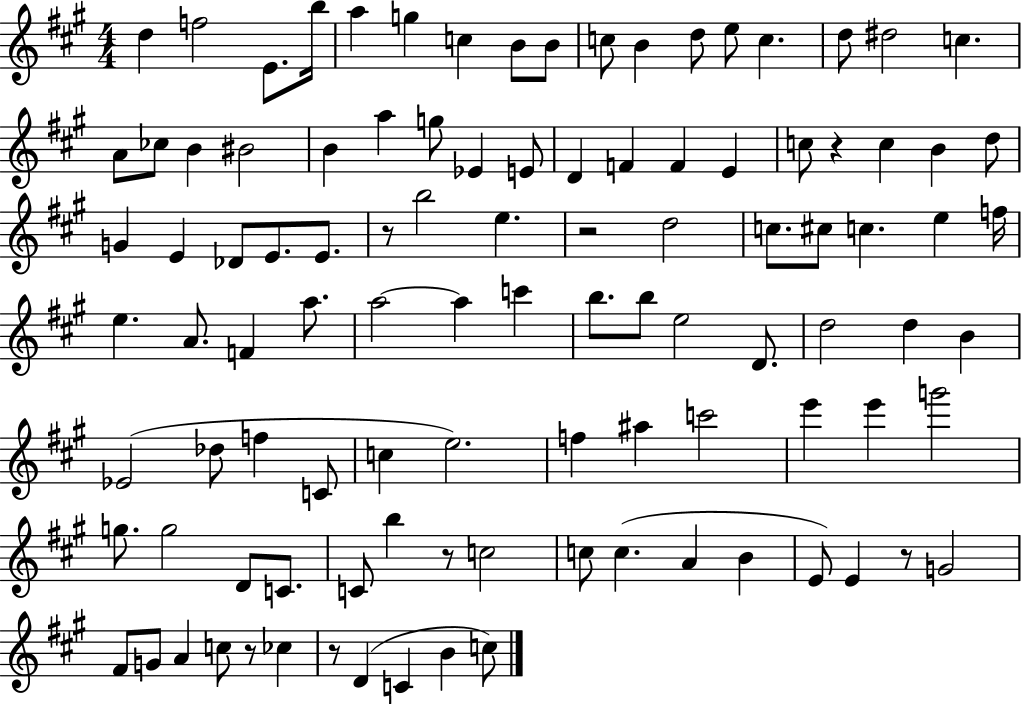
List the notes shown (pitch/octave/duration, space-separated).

D5/q F5/h E4/e. B5/s A5/q G5/q C5/q B4/e B4/e C5/e B4/q D5/e E5/e C5/q. D5/e D#5/h C5/q. A4/e Cb5/e B4/q B#4/h B4/q A5/q G5/e Eb4/q E4/e D4/q F4/q F4/q E4/q C5/e R/q C5/q B4/q D5/e G4/q E4/q Db4/e E4/e. E4/e. R/e B5/h E5/q. R/h D5/h C5/e. C#5/e C5/q. E5/q F5/s E5/q. A4/e. F4/q A5/e. A5/h A5/q C6/q B5/e. B5/e E5/h D4/e. D5/h D5/q B4/q Eb4/h Db5/e F5/q C4/e C5/q E5/h. F5/q A#5/q C6/h E6/q E6/q G6/h G5/e. G5/h D4/e C4/e. C4/e B5/q R/e C5/h C5/e C5/q. A4/q B4/q E4/e E4/q R/e G4/h F#4/e G4/e A4/q C5/e R/e Cb5/q R/e D4/q C4/q B4/q C5/e